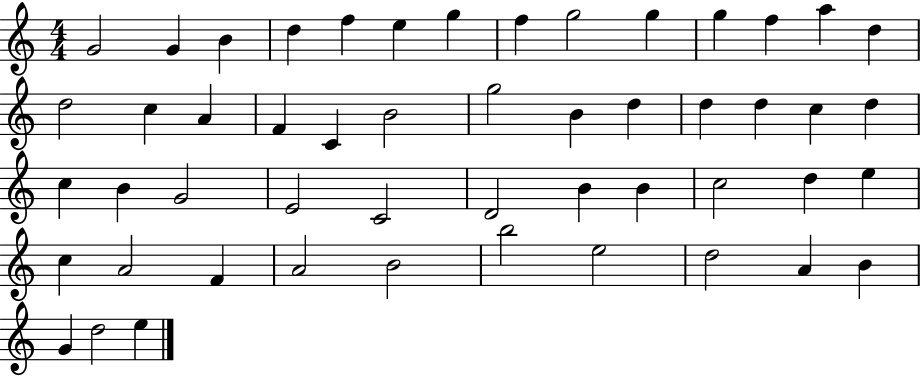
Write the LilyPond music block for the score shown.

{
  \clef treble
  \numericTimeSignature
  \time 4/4
  \key c \major
  g'2 g'4 b'4 | d''4 f''4 e''4 g''4 | f''4 g''2 g''4 | g''4 f''4 a''4 d''4 | \break d''2 c''4 a'4 | f'4 c'4 b'2 | g''2 b'4 d''4 | d''4 d''4 c''4 d''4 | \break c''4 b'4 g'2 | e'2 c'2 | d'2 b'4 b'4 | c''2 d''4 e''4 | \break c''4 a'2 f'4 | a'2 b'2 | b''2 e''2 | d''2 a'4 b'4 | \break g'4 d''2 e''4 | \bar "|."
}